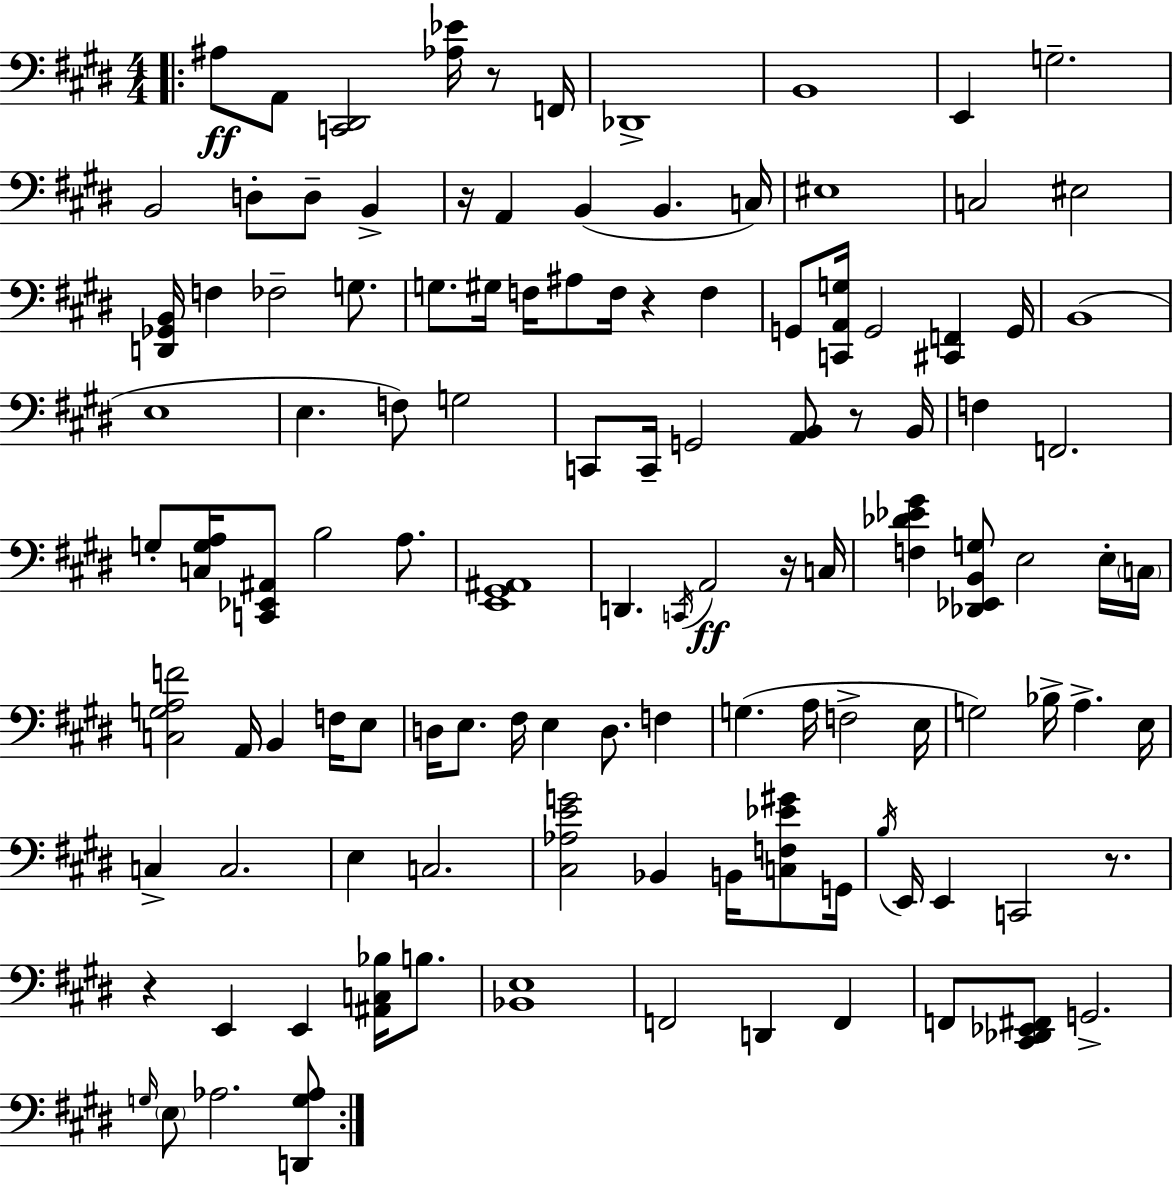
A#3/e A2/e [C2,D#2]/h [Ab3,Eb4]/s R/e F2/s Db2/w B2/w E2/q G3/h. B2/h D3/e D3/e B2/q R/s A2/q B2/q B2/q. C3/s E#3/w C3/h E#3/h [D2,Gb2,B2]/s F3/q Fb3/h G3/e. G3/e. G#3/s F3/s A#3/e F3/s R/q F3/q G2/e [C2,A2,G3]/s G2/h [C#2,F2]/q G2/s B2/w E3/w E3/q. F3/e G3/h C2/e C2/s G2/h [A2,B2]/e R/e B2/s F3/q F2/h. G3/e [C3,G3,A3]/s [C2,Eb2,A#2]/e B3/h A3/e. [E2,G#2,A#2]/w D2/q. {C2/s} A2/h R/s C3/s [F3,Db4,Eb4,G#4]/q [Db2,Eb2,B2,G3]/e E3/h E3/s C3/s [C3,G3,A3,F4]/h A2/s B2/q F3/s E3/e D3/s E3/e. F#3/s E3/q D3/e. F3/q G3/q. A3/s F3/h E3/s G3/h Bb3/s A3/q. E3/s C3/q C3/h. E3/q C3/h. [C#3,Ab3,E4,G4]/h Bb2/q B2/s [C3,F3,Eb4,G#4]/e G2/s {B3/s} E2/s E2/q C2/h R/e. R/q E2/q E2/q [A#2,C3,Bb3]/s B3/e. [Bb2,E3]/w F2/h D2/q F2/q F2/e [C#2,Db2,Eb2,F#2]/e G2/h. {G3/s} E3/e Ab3/h. [D2,G3,Ab3]/e